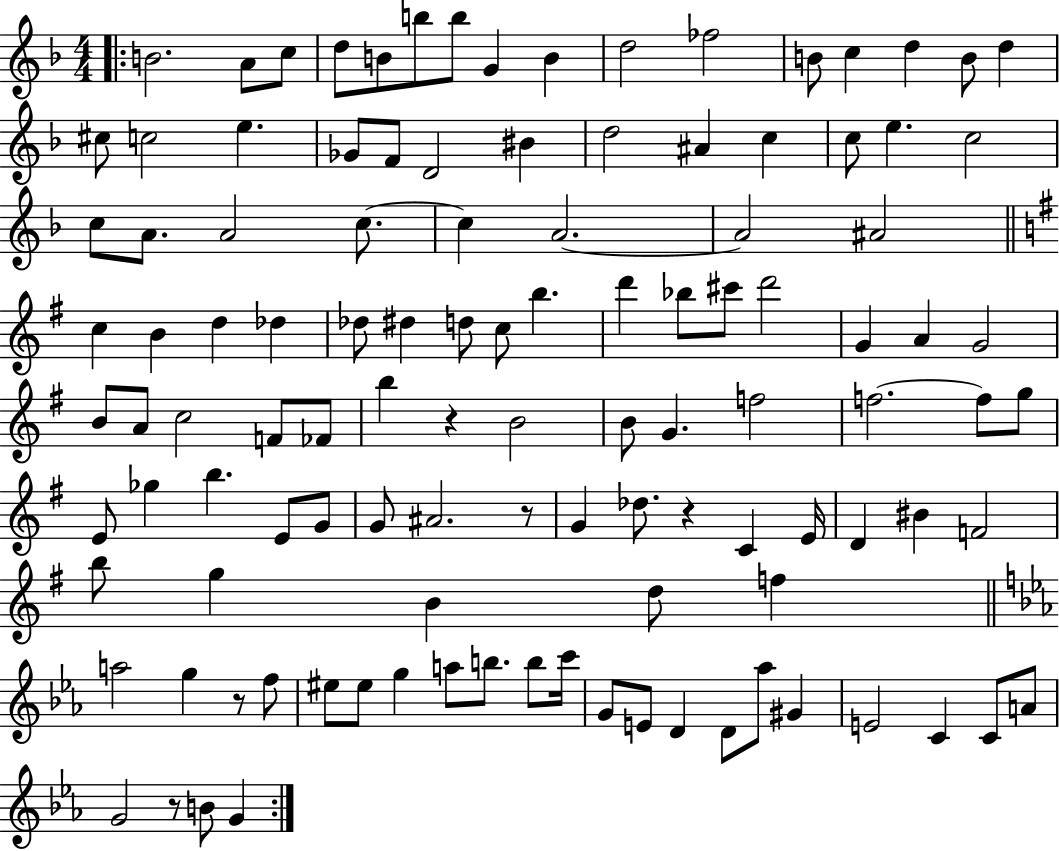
{
  \clef treble
  \numericTimeSignature
  \time 4/4
  \key f \major
  \repeat volta 2 { \bar ".|:" b'2. a'8 c''8 | d''8 b'8 b''8 b''8 g'4 b'4 | d''2 fes''2 | b'8 c''4 d''4 b'8 d''4 | \break cis''8 c''2 e''4. | ges'8 f'8 d'2 bis'4 | d''2 ais'4 c''4 | c''8 e''4. c''2 | \break c''8 a'8. a'2 c''8.~ | c''4 a'2.~ | a'2 ais'2 | \bar "||" \break \key g \major c''4 b'4 d''4 des''4 | des''8 dis''4 d''8 c''8 b''4. | d'''4 bes''8 cis'''8 d'''2 | g'4 a'4 g'2 | \break b'8 a'8 c''2 f'8 fes'8 | b''4 r4 b'2 | b'8 g'4. f''2 | f''2.~ f''8 g''8 | \break e'8 ges''4 b''4. e'8 g'8 | g'8 ais'2. r8 | g'4 des''8. r4 c'4 e'16 | d'4 bis'4 f'2 | \break b''8 g''4 b'4 d''8 f''4 | \bar "||" \break \key c \minor a''2 g''4 r8 f''8 | eis''8 eis''8 g''4 a''8 b''8. b''8 c'''16 | g'8 e'8 d'4 d'8 aes''8 gis'4 | e'2 c'4 c'8 a'8 | \break g'2 r8 b'8 g'4 | }
}